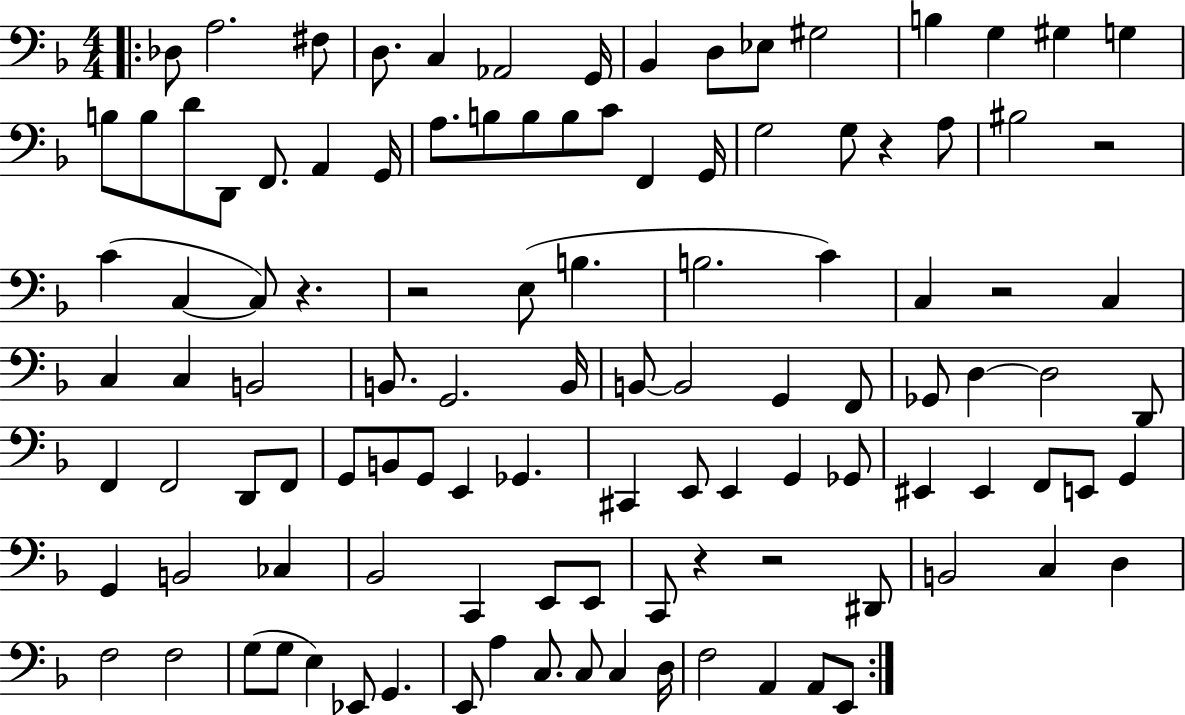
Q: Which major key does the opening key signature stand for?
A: F major